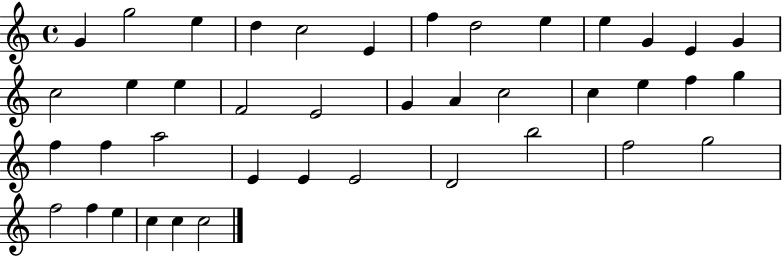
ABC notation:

X:1
T:
M:C
L:1/8
K:C
G2 g4 e2 | d2 c4 E2 | f2 d4 e2 | e2 G2 E2 G2 |
c4 e2 e2 | F4 E4 | G2 A2 c4 | c2 e2 f2 g2 |
f2 f2 a4 | E2 E2 E4 | D4 b4 | f4 g4 |
f4 f2 e2 | c2 c2 c4 |]